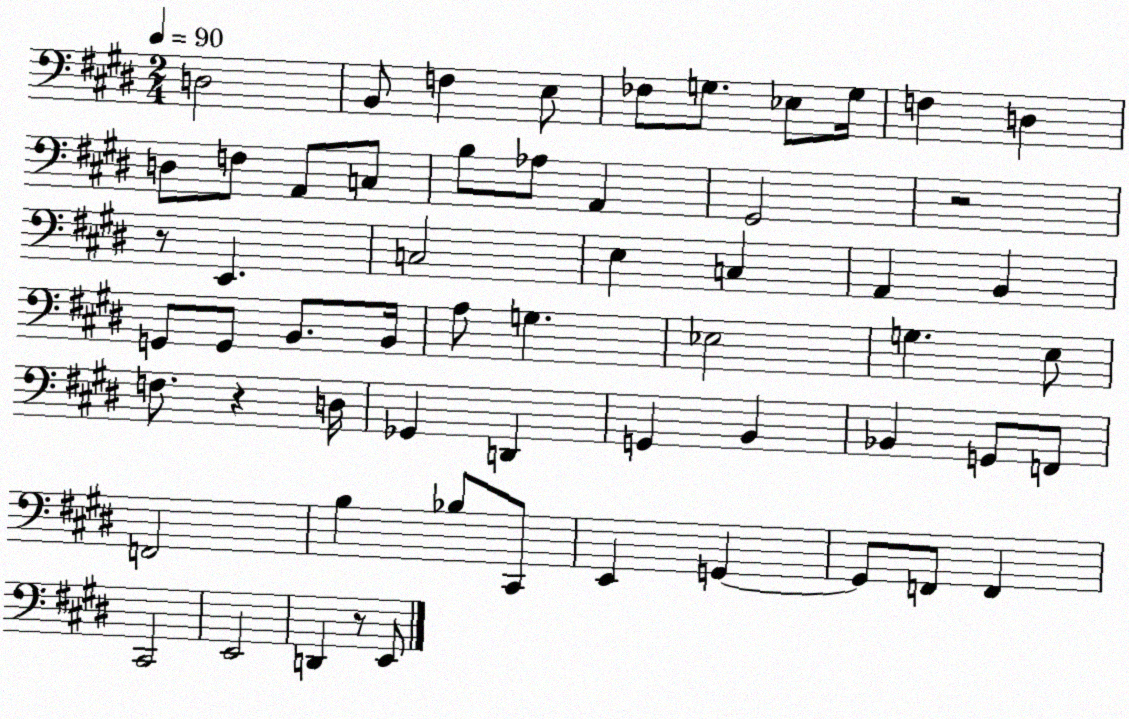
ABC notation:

X:1
T:
M:2/4
L:1/8
Q:1/4=90
K:E clef=bass
=D,4 | B,, =F,2 E, | _F, =G,3/2 _E, =G,/2 | =F,2 =D,2 |
=D, =F, A,, =C, | B, _A, =A,,2 | G,,4 | z4 |
z E,,3 | =C,4 | E,2 =C,2 | A,,2 B,,2 |
=G,, =G,, B,,3/2 B,,/2 | A, =G,3 | _E,4 | =G,3 E, |
=F,3/2 z2 =D,/2 | _G,,2 =D,,2 | =G,,2 B,,2 | _B,,2 =G,, =F,, |
=F,,4 | B,2 _B, C,, | E,,2 =G,,2- | =G,, =F,, =F,,2 |
C,,4 | E,,4 | =D,,2 z E,, |]